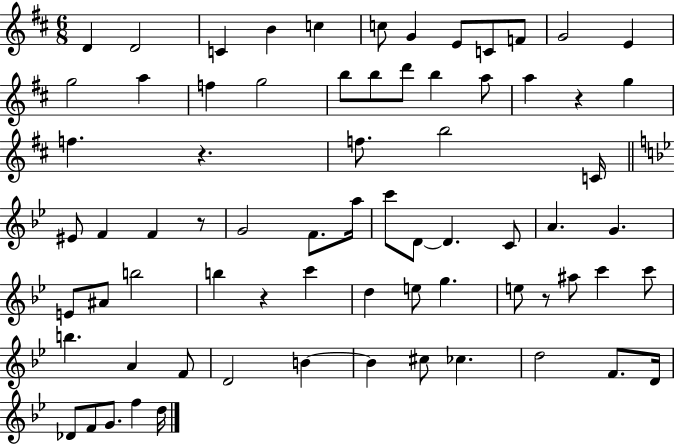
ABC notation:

X:1
T:
M:6/8
L:1/8
K:D
D2 D4 | =C2 B2 =c2 | =c G2 E =C =F | G4 E2 |
g4 a2 | =f2 g4 | b b d' b2 a | a2 z2 g2 |
=f3 z3 | =f3/2 b4 =C/2 ||
K:Bb
^E F2 F2 z | G4 F3/2 a/2 | c' D- D3 C | A3 G3 |
=E ^A =b4 | =b2 z2 c'2 | d2 =e g3 | =e z ^a c'2 c' |
=b3 A2 F | D4 =B2- | =B2 ^c _c3 | d4 F3/2 D/2 |
_D F G3/2 f2 =d/2 |]